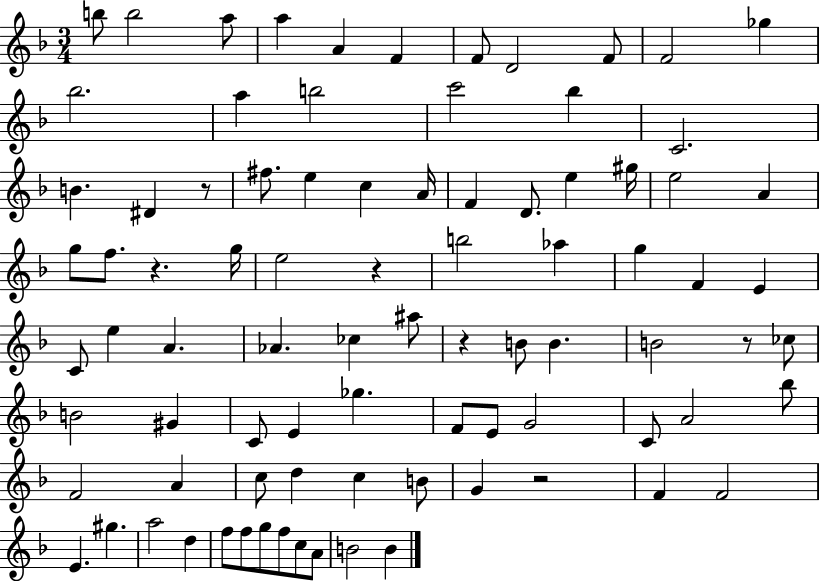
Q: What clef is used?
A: treble